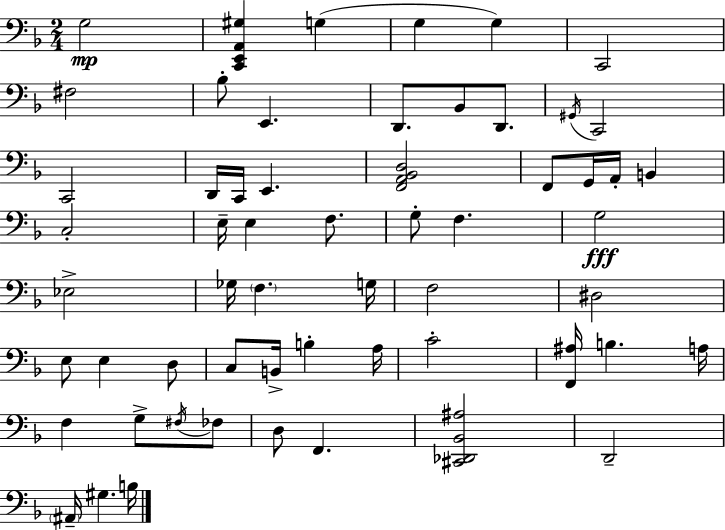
{
  \clef bass
  \numericTimeSignature
  \time 2/4
  \key f \major
  g2\mp | <c, e, a, gis>4 g4( | g4 g4) | c,2 | \break fis2 | bes8-. e,4. | d,8. bes,8 d,8. | \acciaccatura { gis,16 } c,2 | \break c,2 | d,16 c,16 e,4. | <f, a, bes, d>2 | f,8 g,16 a,16-. b,4 | \break c2-. | e16-- e4 f8. | g8-. f4. | g2\fff | \break ees2-> | ges16 \parenthesize f4. g16 | f2 | dis2 | \break e8 e4 d8 | c8 b,16-> b4-. a16 | c'2-. | <f, ais>16 b4. a16 | \break f4 g8-> \acciaccatura { fis16 } fes8 | d8 f,4. | <cis, des, bes, ais>2 | d,2-- | \break \parenthesize ais,16-- gis4. b16 | \bar "|."
}